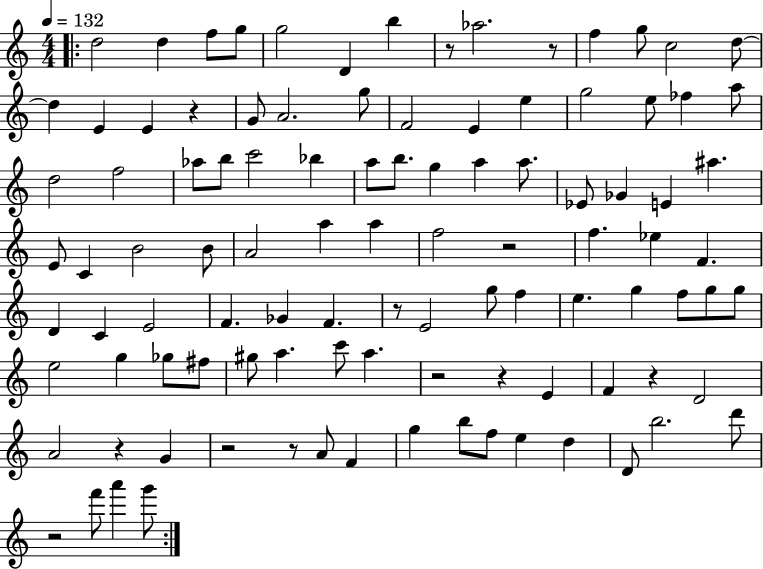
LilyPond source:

{
  \clef treble
  \numericTimeSignature
  \time 4/4
  \key c \major
  \tempo 4 = 132
  \repeat volta 2 { \bar ".|:" d''2 d''4 f''8 g''8 | g''2 d'4 b''4 | r8 aes''2. r8 | f''4 g''8 c''2 d''8~ | \break d''4 e'4 e'4 r4 | g'8 a'2. g''8 | f'2 e'4 e''4 | g''2 e''8 fes''4 a''8 | \break d''2 f''2 | aes''8 b''8 c'''2 bes''4 | a''8 b''8. g''4 a''4 a''8. | ees'8 ges'4 e'4 ais''4. | \break e'8 c'4 b'2 b'8 | a'2 a''4 a''4 | f''2 r2 | f''4. ees''4 f'4. | \break d'4 c'4 e'2 | f'4. ges'4 f'4. | r8 e'2 g''8 f''4 | e''4. g''4 f''8 g''8 g''8 | \break e''2 g''4 ges''8 fis''8 | gis''8 a''4. c'''8 a''4. | r2 r4 e'4 | f'4 r4 d'2 | \break a'2 r4 g'4 | r2 r8 a'8 f'4 | g''4 b''8 f''8 e''4 d''4 | d'8 b''2. d'''8 | \break r2 f'''8 a'''4 g'''8 | }
}